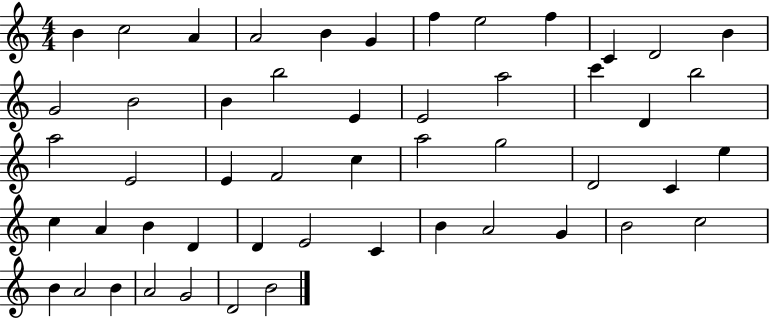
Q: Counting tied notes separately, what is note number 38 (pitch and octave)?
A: E4